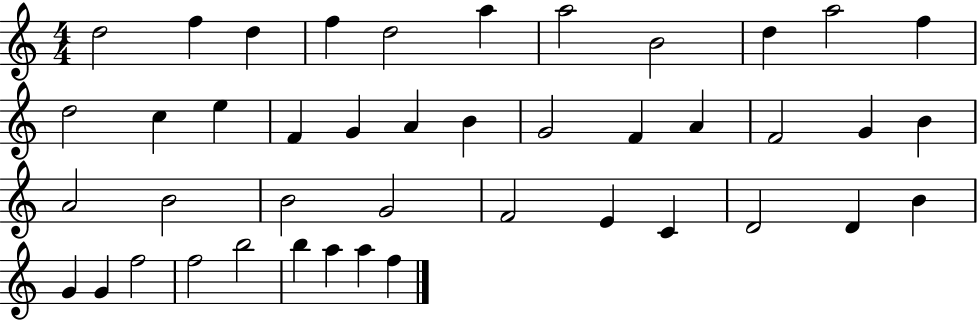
{
  \clef treble
  \numericTimeSignature
  \time 4/4
  \key c \major
  d''2 f''4 d''4 | f''4 d''2 a''4 | a''2 b'2 | d''4 a''2 f''4 | \break d''2 c''4 e''4 | f'4 g'4 a'4 b'4 | g'2 f'4 a'4 | f'2 g'4 b'4 | \break a'2 b'2 | b'2 g'2 | f'2 e'4 c'4 | d'2 d'4 b'4 | \break g'4 g'4 f''2 | f''2 b''2 | b''4 a''4 a''4 f''4 | \bar "|."
}